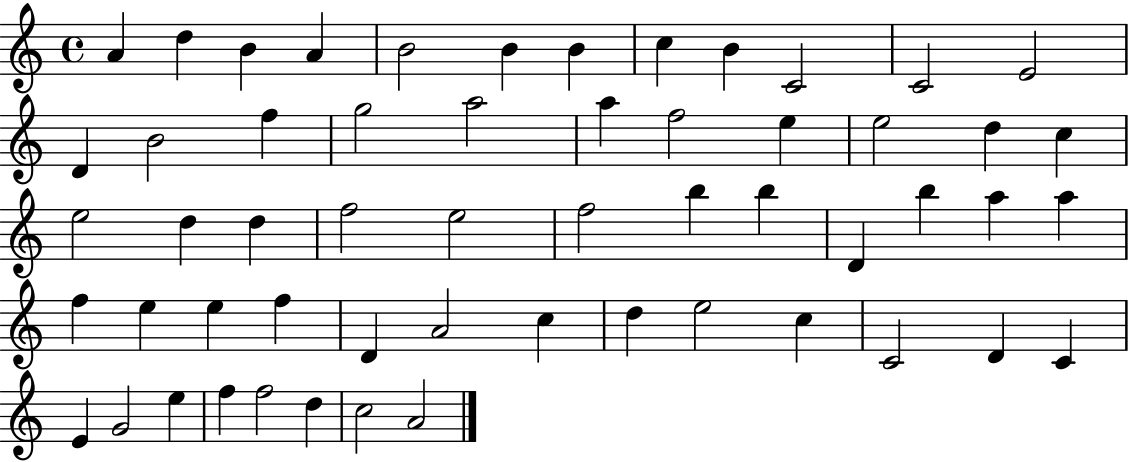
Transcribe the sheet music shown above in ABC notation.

X:1
T:
M:C
L:1/8
K:C
A2 d2 B2 A2 | B4 B2 B2 | c2 B2 C4 | C4 E4 |
D2 B4 f2 | g4 a4 | a2 f4 e2 | e4 d2 c2 |
e4 d2 d2 | f4 e4 | f4 b2 b2 | D2 b2 a2 a2 |
f2 e2 e2 f2 | D2 A4 c2 | d2 e4 c2 | C4 D2 C2 |
E2 G4 e2 | f2 f4 d2 | c4 A4 |]